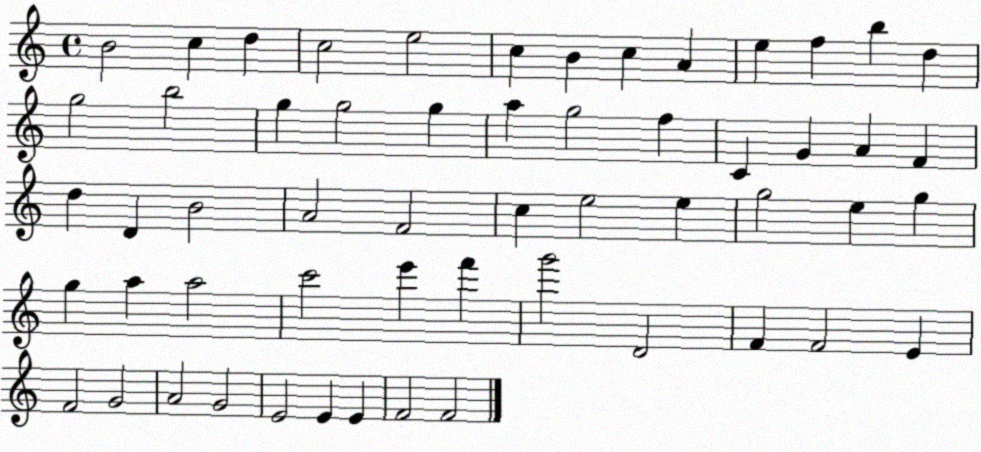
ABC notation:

X:1
T:
M:C
L:1/8
K:C
B4 c2 d2 | c4 e4 | c2 B2 c2 A2 | e2 f2 b2 d2 |
g4 b4 | g2 g4 g2 | a2 g4 f2 | C2 G2 A2 F2 |
d2 D2 B4 | A4 F4 | c2 e4 e2 | g4 e2 g2 |
g2 a2 a4 | c'4 e'2 f'2 | g'4 D4 | F2 F4 E2 |
F4 G4 | A4 G4 | E4 E2 E2 | F4 F4 |]